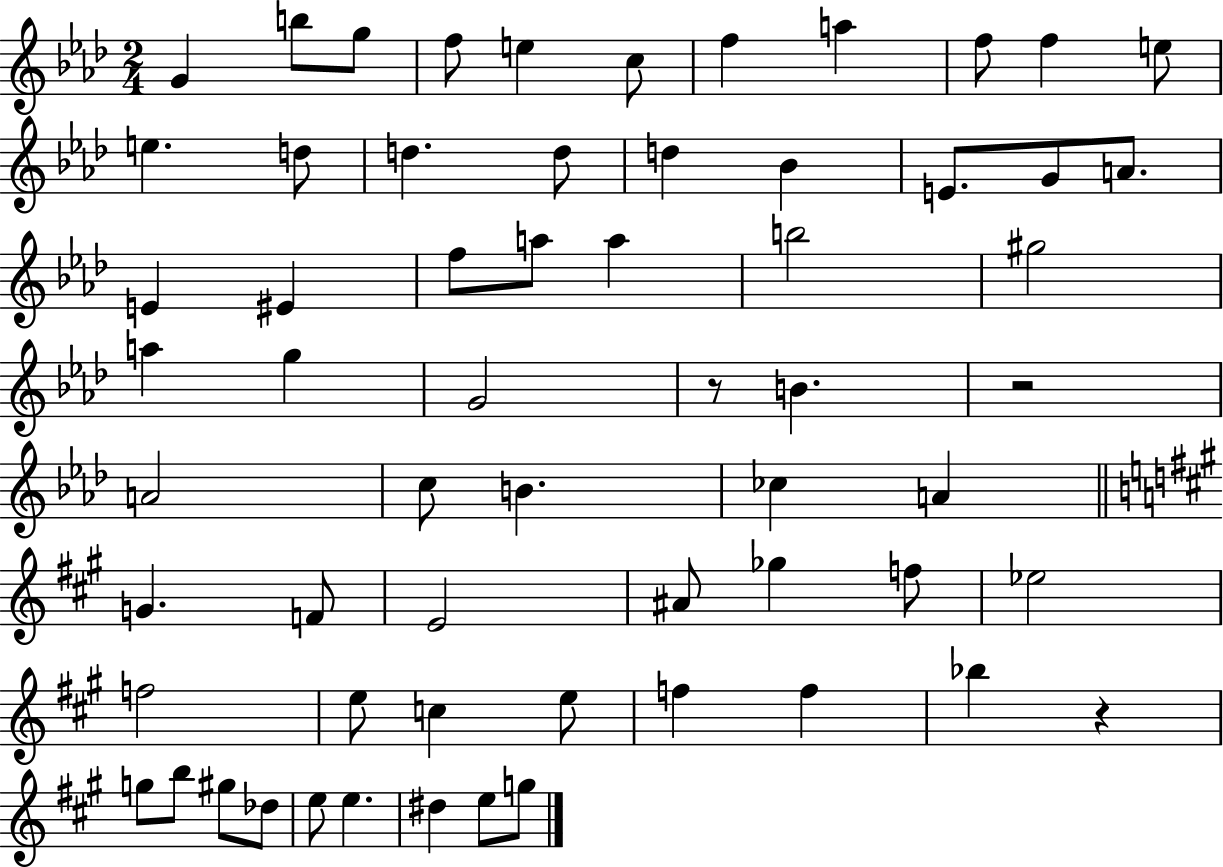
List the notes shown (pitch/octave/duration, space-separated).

G4/q B5/e G5/e F5/e E5/q C5/e F5/q A5/q F5/e F5/q E5/e E5/q. D5/e D5/q. D5/e D5/q Bb4/q E4/e. G4/e A4/e. E4/q E#4/q F5/e A5/e A5/q B5/h G#5/h A5/q G5/q G4/h R/e B4/q. R/h A4/h C5/e B4/q. Cb5/q A4/q G4/q. F4/e E4/h A#4/e Gb5/q F5/e Eb5/h F5/h E5/e C5/q E5/e F5/q F5/q Bb5/q R/q G5/e B5/e G#5/e Db5/e E5/e E5/q. D#5/q E5/e G5/e